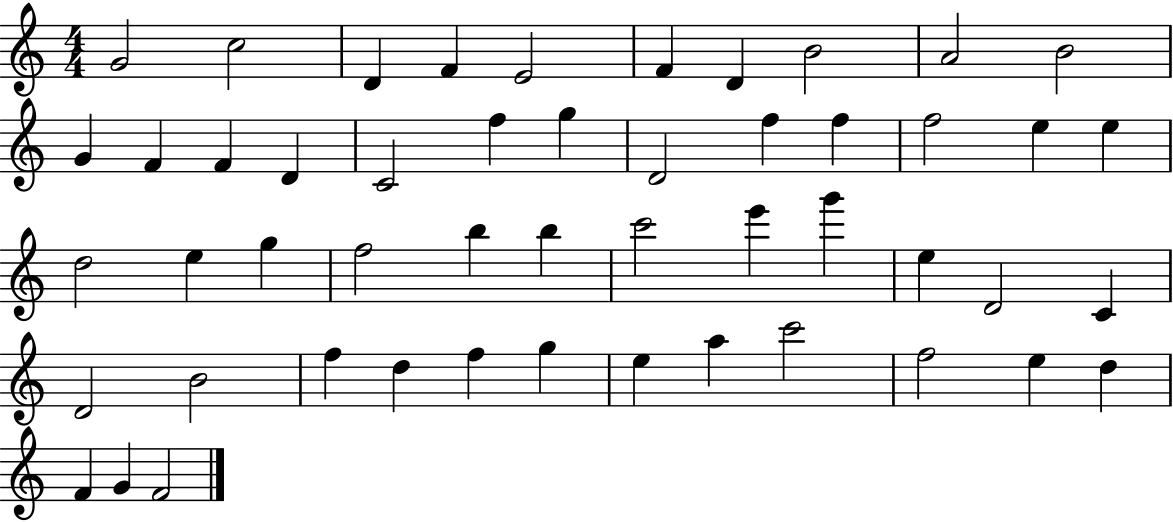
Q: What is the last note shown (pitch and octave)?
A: F4